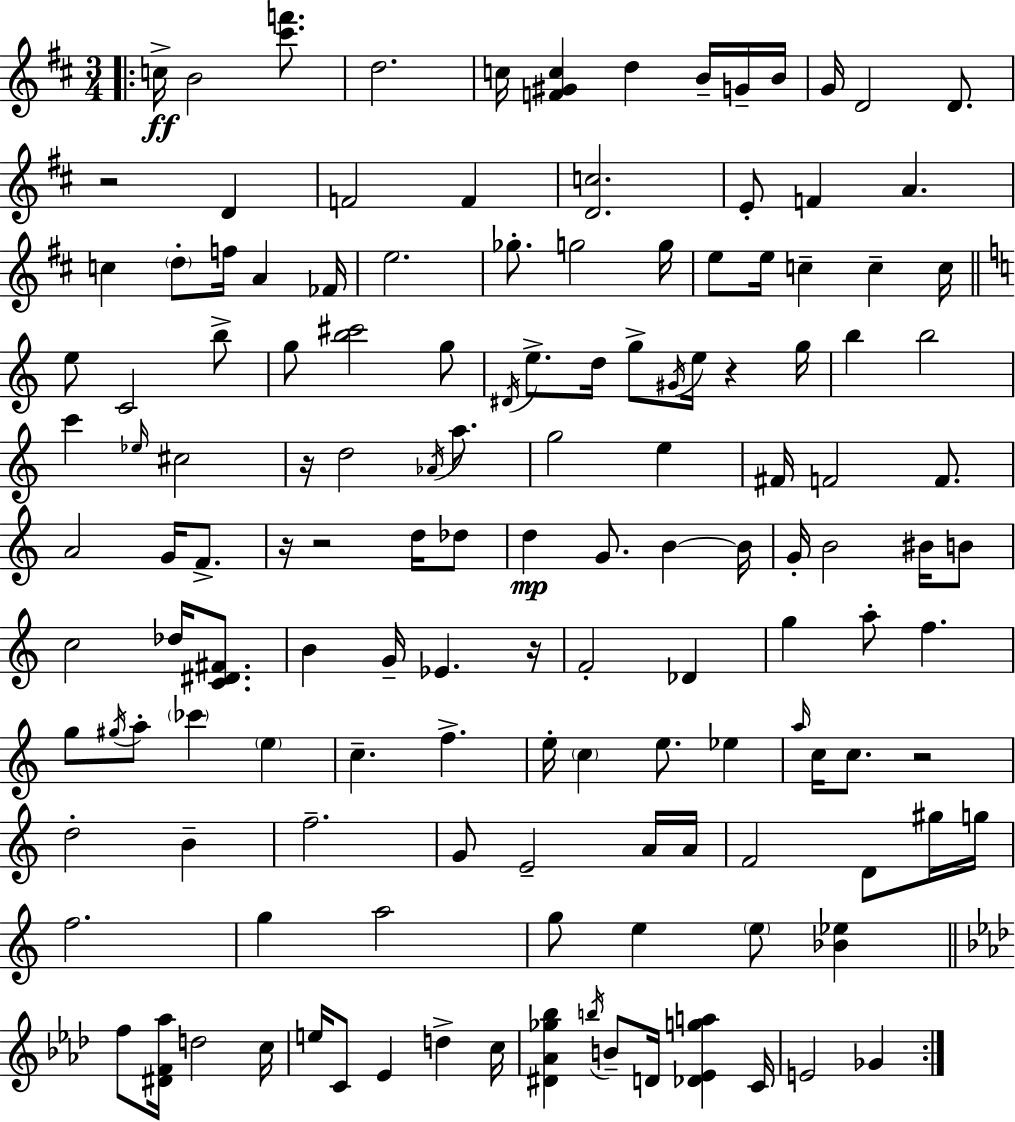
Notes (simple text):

C5/s B4/h [C#6,F6]/e. D5/h. C5/s [F4,G#4,C5]/q D5/q B4/s G4/s B4/s G4/s D4/h D4/e. R/h D4/q F4/h F4/q [D4,C5]/h. E4/e F4/q A4/q. C5/q D5/e F5/s A4/q Fb4/s E5/h. Gb5/e. G5/h G5/s E5/e E5/s C5/q C5/q C5/s E5/e C4/h B5/e G5/e [B5,C#6]/h G5/e {D#4/s} E5/e. D5/s G5/e {G#4/s} E5/s R/q G5/s B5/q B5/h C6/q {Eb5/s} C#5/h R/s D5/h {Ab4/s} A5/e. G5/h E5/q F#4/s F4/h F4/e. A4/h G4/s F4/e. R/s R/h D5/s Db5/e D5/q G4/e. B4/q B4/s G4/s B4/h B#4/s B4/e C5/h Db5/s [C4,D#4,F#4]/e. B4/q G4/s Eb4/q. R/s F4/h Db4/q G5/q A5/e F5/q. G5/e {G#5/s} A5/e Cb6/q E5/q C5/q. F5/q. E5/s C5/q E5/e. Eb5/q {A5/s} C5/s C5/e. R/h D5/h B4/q F5/h. G4/e E4/h A4/s A4/s F4/h D4/e G#5/s G5/s F5/h. G5/q A5/h G5/e E5/q E5/e [Bb4,Eb5]/q F5/e [D#4,F4,Ab5]/s D5/h C5/s E5/s C4/e Eb4/q D5/q C5/s [D#4,Ab4,Gb5,Bb5]/q {B5/s} B4/e D4/s [Db4,Eb4,G5,A5]/q C4/s E4/h Gb4/q